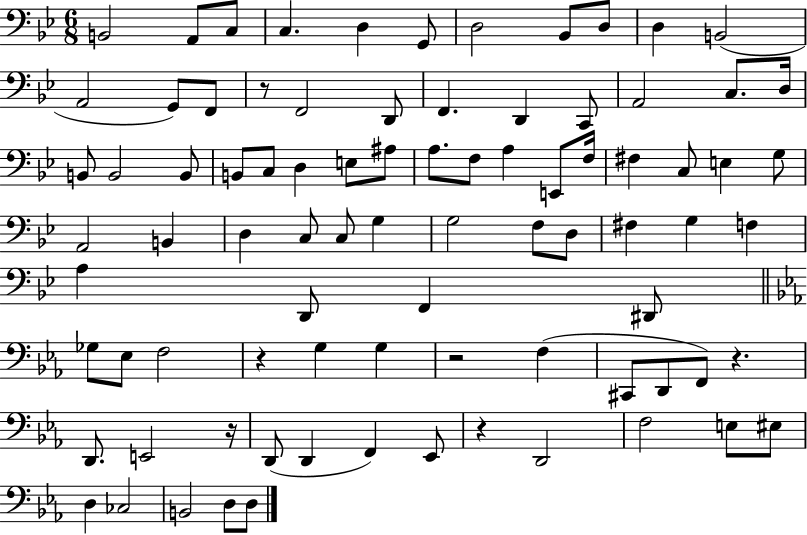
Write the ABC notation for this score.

X:1
T:
M:6/8
L:1/8
K:Bb clef=bass
=B,,4 A,, C, | C,3 D,2 G,, | D,4 B,, D, | D,2 (=B,,4 |
A,,4 G,,) F,, | z F,,4 D,, | F,,3 D,,2 C,, | A,,4 C,3/2 D,/2 |
=B,, =B,,4 =B,, | =B,, C, D,2 =E, ^A, | A,3/2 F, A,2 =E,, F,/2 | ^F,2 C, =E,2 G, |
A,,4 =B,,2 | D,2 C, C, G,2 | G,4 F, D, | ^F,2 G,2 =F,2 |
A,2 D,, F,,2 ^D,, ||
K:Eb clef=bass
_G, E, F,4 | z2 G,2 G,2 | z4 (F,2 | ^C,, D,, F,,) z3 |
D,,3/2 =E,,4 z/2 | (D,, D,,2 F,,2) E,, | z2 D,,4 | F,4 =E, ^E, |
D,2 _C,4 | =B,,4 D, D, |]